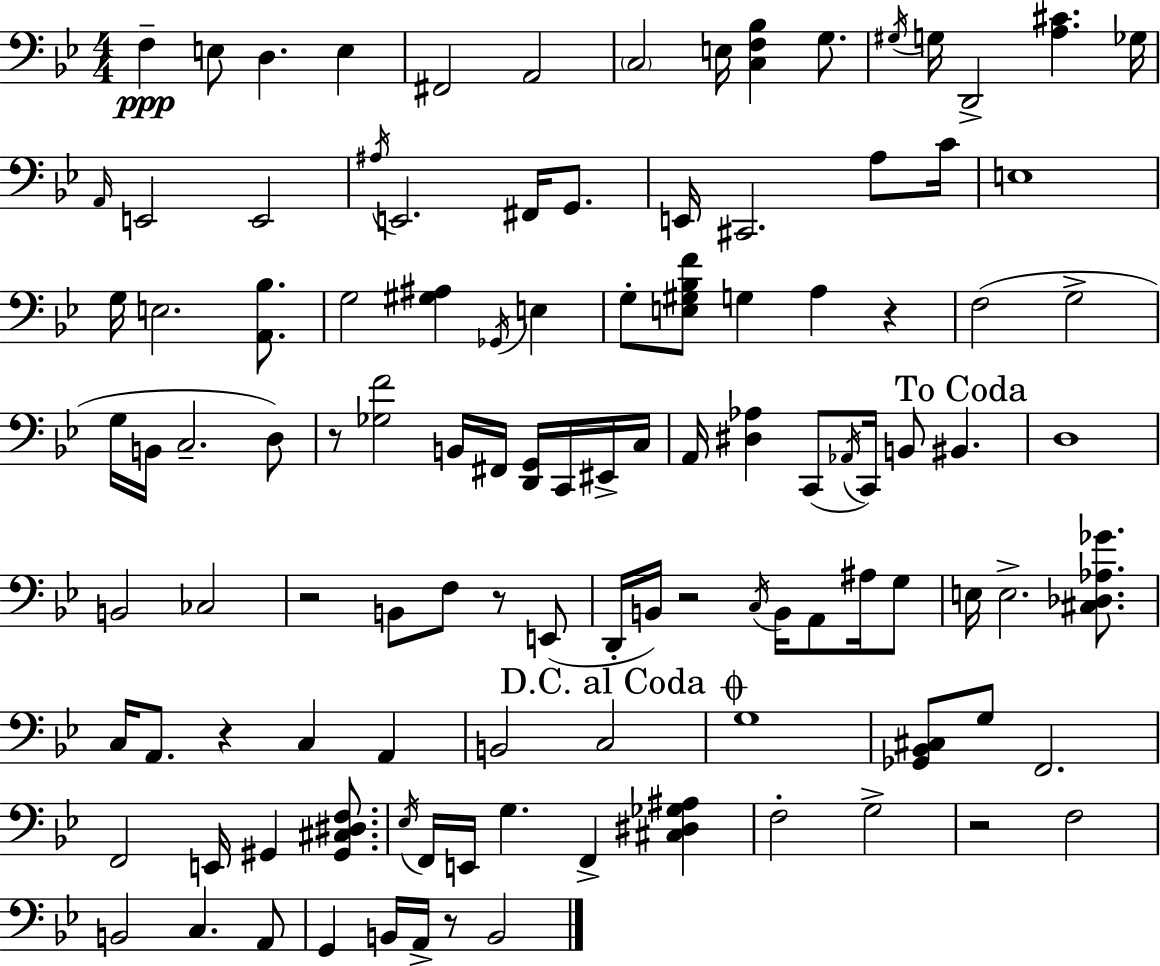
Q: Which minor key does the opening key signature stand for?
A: G minor